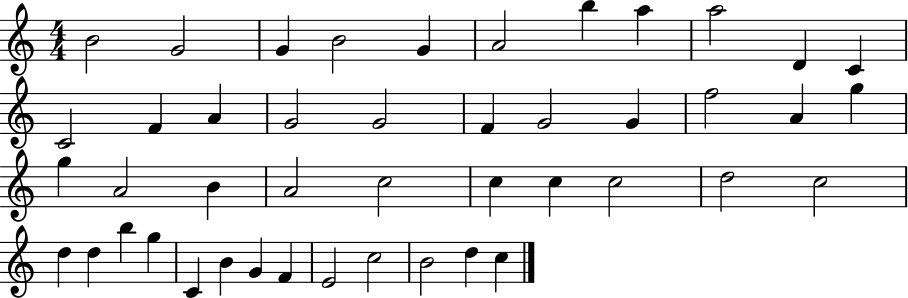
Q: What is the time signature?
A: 4/4